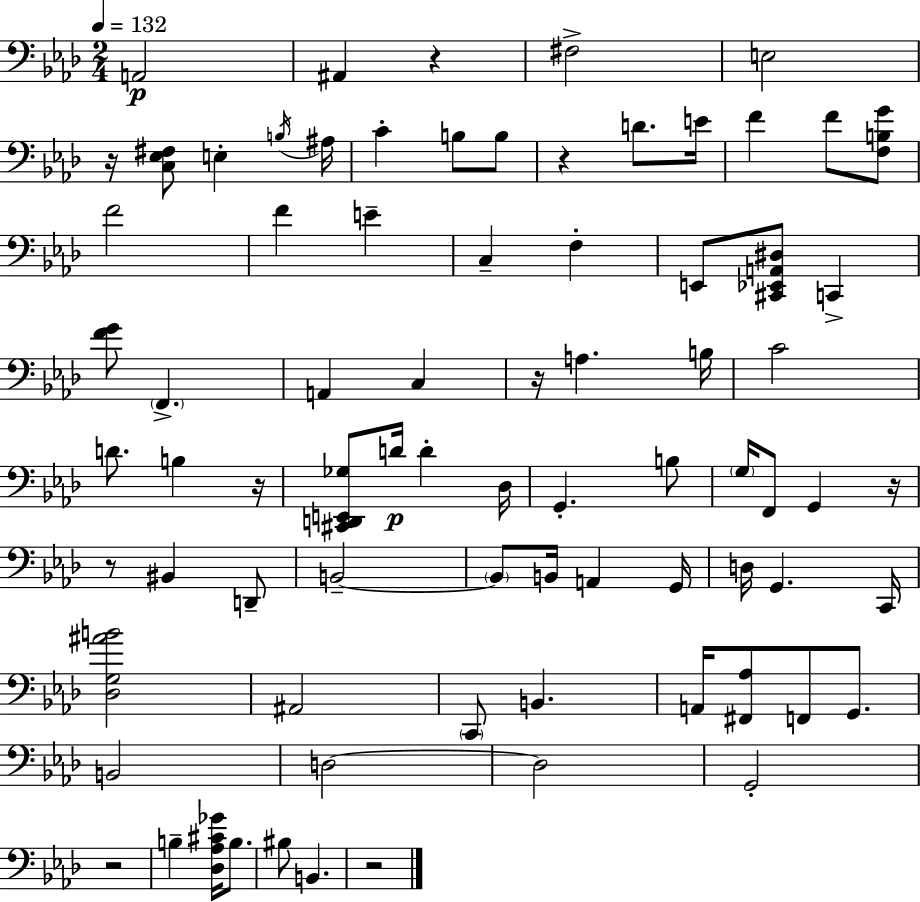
A2/h A#2/q R/q F#3/h E3/h R/s [C3,Eb3,F#3]/e E3/q {B3/s} A#3/s C4/q B3/e B3/e R/q D4/e. E4/s F4/q F4/e [F3,B3,G4]/e F4/h F4/q E4/q C3/q F3/q E2/e [C#2,Eb2,A2,D#3]/e C2/q [F4,G4]/e F2/q. A2/q C3/q R/s A3/q. B3/s C4/h D4/e. B3/q R/s [C#2,D2,E2,Gb3]/e D4/s D4/q Db3/s G2/q. B3/e G3/s F2/e G2/q R/s R/e B#2/q D2/e B2/h B2/e B2/s A2/q G2/s D3/s G2/q. C2/s [Db3,G3,A#4,B4]/h A#2/h C2/e B2/q. A2/s [F#2,Ab3]/e F2/e G2/e. B2/h D3/h D3/h G2/h R/h B3/q [Db3,Ab3,C#4,Gb4]/s B3/e. B#3/e B2/q. R/h